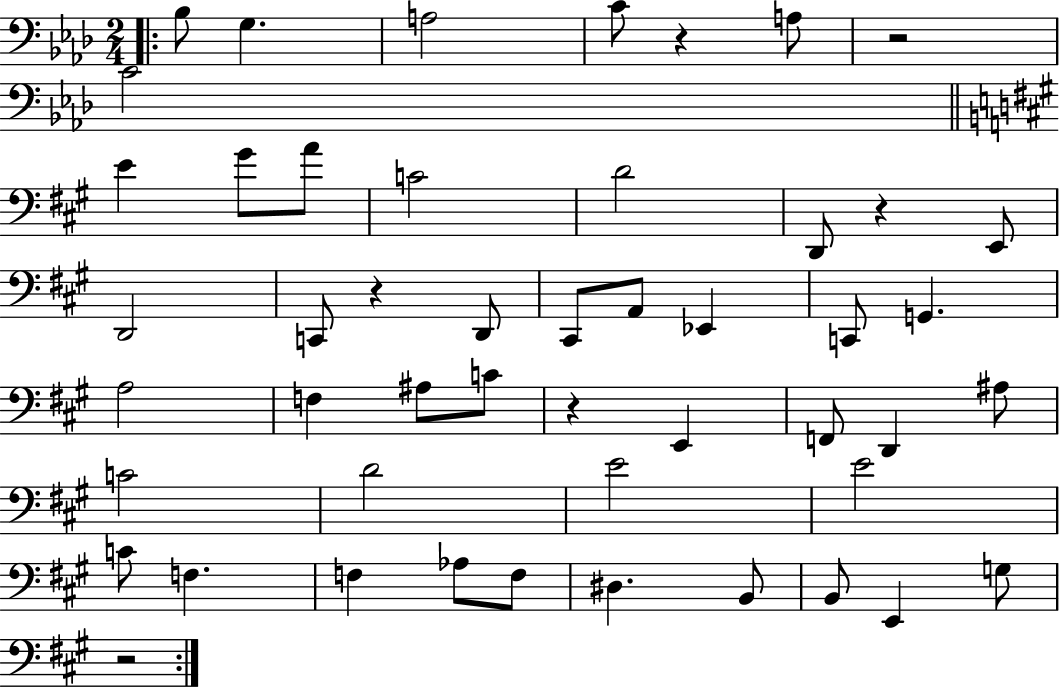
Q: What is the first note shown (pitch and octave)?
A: Bb3